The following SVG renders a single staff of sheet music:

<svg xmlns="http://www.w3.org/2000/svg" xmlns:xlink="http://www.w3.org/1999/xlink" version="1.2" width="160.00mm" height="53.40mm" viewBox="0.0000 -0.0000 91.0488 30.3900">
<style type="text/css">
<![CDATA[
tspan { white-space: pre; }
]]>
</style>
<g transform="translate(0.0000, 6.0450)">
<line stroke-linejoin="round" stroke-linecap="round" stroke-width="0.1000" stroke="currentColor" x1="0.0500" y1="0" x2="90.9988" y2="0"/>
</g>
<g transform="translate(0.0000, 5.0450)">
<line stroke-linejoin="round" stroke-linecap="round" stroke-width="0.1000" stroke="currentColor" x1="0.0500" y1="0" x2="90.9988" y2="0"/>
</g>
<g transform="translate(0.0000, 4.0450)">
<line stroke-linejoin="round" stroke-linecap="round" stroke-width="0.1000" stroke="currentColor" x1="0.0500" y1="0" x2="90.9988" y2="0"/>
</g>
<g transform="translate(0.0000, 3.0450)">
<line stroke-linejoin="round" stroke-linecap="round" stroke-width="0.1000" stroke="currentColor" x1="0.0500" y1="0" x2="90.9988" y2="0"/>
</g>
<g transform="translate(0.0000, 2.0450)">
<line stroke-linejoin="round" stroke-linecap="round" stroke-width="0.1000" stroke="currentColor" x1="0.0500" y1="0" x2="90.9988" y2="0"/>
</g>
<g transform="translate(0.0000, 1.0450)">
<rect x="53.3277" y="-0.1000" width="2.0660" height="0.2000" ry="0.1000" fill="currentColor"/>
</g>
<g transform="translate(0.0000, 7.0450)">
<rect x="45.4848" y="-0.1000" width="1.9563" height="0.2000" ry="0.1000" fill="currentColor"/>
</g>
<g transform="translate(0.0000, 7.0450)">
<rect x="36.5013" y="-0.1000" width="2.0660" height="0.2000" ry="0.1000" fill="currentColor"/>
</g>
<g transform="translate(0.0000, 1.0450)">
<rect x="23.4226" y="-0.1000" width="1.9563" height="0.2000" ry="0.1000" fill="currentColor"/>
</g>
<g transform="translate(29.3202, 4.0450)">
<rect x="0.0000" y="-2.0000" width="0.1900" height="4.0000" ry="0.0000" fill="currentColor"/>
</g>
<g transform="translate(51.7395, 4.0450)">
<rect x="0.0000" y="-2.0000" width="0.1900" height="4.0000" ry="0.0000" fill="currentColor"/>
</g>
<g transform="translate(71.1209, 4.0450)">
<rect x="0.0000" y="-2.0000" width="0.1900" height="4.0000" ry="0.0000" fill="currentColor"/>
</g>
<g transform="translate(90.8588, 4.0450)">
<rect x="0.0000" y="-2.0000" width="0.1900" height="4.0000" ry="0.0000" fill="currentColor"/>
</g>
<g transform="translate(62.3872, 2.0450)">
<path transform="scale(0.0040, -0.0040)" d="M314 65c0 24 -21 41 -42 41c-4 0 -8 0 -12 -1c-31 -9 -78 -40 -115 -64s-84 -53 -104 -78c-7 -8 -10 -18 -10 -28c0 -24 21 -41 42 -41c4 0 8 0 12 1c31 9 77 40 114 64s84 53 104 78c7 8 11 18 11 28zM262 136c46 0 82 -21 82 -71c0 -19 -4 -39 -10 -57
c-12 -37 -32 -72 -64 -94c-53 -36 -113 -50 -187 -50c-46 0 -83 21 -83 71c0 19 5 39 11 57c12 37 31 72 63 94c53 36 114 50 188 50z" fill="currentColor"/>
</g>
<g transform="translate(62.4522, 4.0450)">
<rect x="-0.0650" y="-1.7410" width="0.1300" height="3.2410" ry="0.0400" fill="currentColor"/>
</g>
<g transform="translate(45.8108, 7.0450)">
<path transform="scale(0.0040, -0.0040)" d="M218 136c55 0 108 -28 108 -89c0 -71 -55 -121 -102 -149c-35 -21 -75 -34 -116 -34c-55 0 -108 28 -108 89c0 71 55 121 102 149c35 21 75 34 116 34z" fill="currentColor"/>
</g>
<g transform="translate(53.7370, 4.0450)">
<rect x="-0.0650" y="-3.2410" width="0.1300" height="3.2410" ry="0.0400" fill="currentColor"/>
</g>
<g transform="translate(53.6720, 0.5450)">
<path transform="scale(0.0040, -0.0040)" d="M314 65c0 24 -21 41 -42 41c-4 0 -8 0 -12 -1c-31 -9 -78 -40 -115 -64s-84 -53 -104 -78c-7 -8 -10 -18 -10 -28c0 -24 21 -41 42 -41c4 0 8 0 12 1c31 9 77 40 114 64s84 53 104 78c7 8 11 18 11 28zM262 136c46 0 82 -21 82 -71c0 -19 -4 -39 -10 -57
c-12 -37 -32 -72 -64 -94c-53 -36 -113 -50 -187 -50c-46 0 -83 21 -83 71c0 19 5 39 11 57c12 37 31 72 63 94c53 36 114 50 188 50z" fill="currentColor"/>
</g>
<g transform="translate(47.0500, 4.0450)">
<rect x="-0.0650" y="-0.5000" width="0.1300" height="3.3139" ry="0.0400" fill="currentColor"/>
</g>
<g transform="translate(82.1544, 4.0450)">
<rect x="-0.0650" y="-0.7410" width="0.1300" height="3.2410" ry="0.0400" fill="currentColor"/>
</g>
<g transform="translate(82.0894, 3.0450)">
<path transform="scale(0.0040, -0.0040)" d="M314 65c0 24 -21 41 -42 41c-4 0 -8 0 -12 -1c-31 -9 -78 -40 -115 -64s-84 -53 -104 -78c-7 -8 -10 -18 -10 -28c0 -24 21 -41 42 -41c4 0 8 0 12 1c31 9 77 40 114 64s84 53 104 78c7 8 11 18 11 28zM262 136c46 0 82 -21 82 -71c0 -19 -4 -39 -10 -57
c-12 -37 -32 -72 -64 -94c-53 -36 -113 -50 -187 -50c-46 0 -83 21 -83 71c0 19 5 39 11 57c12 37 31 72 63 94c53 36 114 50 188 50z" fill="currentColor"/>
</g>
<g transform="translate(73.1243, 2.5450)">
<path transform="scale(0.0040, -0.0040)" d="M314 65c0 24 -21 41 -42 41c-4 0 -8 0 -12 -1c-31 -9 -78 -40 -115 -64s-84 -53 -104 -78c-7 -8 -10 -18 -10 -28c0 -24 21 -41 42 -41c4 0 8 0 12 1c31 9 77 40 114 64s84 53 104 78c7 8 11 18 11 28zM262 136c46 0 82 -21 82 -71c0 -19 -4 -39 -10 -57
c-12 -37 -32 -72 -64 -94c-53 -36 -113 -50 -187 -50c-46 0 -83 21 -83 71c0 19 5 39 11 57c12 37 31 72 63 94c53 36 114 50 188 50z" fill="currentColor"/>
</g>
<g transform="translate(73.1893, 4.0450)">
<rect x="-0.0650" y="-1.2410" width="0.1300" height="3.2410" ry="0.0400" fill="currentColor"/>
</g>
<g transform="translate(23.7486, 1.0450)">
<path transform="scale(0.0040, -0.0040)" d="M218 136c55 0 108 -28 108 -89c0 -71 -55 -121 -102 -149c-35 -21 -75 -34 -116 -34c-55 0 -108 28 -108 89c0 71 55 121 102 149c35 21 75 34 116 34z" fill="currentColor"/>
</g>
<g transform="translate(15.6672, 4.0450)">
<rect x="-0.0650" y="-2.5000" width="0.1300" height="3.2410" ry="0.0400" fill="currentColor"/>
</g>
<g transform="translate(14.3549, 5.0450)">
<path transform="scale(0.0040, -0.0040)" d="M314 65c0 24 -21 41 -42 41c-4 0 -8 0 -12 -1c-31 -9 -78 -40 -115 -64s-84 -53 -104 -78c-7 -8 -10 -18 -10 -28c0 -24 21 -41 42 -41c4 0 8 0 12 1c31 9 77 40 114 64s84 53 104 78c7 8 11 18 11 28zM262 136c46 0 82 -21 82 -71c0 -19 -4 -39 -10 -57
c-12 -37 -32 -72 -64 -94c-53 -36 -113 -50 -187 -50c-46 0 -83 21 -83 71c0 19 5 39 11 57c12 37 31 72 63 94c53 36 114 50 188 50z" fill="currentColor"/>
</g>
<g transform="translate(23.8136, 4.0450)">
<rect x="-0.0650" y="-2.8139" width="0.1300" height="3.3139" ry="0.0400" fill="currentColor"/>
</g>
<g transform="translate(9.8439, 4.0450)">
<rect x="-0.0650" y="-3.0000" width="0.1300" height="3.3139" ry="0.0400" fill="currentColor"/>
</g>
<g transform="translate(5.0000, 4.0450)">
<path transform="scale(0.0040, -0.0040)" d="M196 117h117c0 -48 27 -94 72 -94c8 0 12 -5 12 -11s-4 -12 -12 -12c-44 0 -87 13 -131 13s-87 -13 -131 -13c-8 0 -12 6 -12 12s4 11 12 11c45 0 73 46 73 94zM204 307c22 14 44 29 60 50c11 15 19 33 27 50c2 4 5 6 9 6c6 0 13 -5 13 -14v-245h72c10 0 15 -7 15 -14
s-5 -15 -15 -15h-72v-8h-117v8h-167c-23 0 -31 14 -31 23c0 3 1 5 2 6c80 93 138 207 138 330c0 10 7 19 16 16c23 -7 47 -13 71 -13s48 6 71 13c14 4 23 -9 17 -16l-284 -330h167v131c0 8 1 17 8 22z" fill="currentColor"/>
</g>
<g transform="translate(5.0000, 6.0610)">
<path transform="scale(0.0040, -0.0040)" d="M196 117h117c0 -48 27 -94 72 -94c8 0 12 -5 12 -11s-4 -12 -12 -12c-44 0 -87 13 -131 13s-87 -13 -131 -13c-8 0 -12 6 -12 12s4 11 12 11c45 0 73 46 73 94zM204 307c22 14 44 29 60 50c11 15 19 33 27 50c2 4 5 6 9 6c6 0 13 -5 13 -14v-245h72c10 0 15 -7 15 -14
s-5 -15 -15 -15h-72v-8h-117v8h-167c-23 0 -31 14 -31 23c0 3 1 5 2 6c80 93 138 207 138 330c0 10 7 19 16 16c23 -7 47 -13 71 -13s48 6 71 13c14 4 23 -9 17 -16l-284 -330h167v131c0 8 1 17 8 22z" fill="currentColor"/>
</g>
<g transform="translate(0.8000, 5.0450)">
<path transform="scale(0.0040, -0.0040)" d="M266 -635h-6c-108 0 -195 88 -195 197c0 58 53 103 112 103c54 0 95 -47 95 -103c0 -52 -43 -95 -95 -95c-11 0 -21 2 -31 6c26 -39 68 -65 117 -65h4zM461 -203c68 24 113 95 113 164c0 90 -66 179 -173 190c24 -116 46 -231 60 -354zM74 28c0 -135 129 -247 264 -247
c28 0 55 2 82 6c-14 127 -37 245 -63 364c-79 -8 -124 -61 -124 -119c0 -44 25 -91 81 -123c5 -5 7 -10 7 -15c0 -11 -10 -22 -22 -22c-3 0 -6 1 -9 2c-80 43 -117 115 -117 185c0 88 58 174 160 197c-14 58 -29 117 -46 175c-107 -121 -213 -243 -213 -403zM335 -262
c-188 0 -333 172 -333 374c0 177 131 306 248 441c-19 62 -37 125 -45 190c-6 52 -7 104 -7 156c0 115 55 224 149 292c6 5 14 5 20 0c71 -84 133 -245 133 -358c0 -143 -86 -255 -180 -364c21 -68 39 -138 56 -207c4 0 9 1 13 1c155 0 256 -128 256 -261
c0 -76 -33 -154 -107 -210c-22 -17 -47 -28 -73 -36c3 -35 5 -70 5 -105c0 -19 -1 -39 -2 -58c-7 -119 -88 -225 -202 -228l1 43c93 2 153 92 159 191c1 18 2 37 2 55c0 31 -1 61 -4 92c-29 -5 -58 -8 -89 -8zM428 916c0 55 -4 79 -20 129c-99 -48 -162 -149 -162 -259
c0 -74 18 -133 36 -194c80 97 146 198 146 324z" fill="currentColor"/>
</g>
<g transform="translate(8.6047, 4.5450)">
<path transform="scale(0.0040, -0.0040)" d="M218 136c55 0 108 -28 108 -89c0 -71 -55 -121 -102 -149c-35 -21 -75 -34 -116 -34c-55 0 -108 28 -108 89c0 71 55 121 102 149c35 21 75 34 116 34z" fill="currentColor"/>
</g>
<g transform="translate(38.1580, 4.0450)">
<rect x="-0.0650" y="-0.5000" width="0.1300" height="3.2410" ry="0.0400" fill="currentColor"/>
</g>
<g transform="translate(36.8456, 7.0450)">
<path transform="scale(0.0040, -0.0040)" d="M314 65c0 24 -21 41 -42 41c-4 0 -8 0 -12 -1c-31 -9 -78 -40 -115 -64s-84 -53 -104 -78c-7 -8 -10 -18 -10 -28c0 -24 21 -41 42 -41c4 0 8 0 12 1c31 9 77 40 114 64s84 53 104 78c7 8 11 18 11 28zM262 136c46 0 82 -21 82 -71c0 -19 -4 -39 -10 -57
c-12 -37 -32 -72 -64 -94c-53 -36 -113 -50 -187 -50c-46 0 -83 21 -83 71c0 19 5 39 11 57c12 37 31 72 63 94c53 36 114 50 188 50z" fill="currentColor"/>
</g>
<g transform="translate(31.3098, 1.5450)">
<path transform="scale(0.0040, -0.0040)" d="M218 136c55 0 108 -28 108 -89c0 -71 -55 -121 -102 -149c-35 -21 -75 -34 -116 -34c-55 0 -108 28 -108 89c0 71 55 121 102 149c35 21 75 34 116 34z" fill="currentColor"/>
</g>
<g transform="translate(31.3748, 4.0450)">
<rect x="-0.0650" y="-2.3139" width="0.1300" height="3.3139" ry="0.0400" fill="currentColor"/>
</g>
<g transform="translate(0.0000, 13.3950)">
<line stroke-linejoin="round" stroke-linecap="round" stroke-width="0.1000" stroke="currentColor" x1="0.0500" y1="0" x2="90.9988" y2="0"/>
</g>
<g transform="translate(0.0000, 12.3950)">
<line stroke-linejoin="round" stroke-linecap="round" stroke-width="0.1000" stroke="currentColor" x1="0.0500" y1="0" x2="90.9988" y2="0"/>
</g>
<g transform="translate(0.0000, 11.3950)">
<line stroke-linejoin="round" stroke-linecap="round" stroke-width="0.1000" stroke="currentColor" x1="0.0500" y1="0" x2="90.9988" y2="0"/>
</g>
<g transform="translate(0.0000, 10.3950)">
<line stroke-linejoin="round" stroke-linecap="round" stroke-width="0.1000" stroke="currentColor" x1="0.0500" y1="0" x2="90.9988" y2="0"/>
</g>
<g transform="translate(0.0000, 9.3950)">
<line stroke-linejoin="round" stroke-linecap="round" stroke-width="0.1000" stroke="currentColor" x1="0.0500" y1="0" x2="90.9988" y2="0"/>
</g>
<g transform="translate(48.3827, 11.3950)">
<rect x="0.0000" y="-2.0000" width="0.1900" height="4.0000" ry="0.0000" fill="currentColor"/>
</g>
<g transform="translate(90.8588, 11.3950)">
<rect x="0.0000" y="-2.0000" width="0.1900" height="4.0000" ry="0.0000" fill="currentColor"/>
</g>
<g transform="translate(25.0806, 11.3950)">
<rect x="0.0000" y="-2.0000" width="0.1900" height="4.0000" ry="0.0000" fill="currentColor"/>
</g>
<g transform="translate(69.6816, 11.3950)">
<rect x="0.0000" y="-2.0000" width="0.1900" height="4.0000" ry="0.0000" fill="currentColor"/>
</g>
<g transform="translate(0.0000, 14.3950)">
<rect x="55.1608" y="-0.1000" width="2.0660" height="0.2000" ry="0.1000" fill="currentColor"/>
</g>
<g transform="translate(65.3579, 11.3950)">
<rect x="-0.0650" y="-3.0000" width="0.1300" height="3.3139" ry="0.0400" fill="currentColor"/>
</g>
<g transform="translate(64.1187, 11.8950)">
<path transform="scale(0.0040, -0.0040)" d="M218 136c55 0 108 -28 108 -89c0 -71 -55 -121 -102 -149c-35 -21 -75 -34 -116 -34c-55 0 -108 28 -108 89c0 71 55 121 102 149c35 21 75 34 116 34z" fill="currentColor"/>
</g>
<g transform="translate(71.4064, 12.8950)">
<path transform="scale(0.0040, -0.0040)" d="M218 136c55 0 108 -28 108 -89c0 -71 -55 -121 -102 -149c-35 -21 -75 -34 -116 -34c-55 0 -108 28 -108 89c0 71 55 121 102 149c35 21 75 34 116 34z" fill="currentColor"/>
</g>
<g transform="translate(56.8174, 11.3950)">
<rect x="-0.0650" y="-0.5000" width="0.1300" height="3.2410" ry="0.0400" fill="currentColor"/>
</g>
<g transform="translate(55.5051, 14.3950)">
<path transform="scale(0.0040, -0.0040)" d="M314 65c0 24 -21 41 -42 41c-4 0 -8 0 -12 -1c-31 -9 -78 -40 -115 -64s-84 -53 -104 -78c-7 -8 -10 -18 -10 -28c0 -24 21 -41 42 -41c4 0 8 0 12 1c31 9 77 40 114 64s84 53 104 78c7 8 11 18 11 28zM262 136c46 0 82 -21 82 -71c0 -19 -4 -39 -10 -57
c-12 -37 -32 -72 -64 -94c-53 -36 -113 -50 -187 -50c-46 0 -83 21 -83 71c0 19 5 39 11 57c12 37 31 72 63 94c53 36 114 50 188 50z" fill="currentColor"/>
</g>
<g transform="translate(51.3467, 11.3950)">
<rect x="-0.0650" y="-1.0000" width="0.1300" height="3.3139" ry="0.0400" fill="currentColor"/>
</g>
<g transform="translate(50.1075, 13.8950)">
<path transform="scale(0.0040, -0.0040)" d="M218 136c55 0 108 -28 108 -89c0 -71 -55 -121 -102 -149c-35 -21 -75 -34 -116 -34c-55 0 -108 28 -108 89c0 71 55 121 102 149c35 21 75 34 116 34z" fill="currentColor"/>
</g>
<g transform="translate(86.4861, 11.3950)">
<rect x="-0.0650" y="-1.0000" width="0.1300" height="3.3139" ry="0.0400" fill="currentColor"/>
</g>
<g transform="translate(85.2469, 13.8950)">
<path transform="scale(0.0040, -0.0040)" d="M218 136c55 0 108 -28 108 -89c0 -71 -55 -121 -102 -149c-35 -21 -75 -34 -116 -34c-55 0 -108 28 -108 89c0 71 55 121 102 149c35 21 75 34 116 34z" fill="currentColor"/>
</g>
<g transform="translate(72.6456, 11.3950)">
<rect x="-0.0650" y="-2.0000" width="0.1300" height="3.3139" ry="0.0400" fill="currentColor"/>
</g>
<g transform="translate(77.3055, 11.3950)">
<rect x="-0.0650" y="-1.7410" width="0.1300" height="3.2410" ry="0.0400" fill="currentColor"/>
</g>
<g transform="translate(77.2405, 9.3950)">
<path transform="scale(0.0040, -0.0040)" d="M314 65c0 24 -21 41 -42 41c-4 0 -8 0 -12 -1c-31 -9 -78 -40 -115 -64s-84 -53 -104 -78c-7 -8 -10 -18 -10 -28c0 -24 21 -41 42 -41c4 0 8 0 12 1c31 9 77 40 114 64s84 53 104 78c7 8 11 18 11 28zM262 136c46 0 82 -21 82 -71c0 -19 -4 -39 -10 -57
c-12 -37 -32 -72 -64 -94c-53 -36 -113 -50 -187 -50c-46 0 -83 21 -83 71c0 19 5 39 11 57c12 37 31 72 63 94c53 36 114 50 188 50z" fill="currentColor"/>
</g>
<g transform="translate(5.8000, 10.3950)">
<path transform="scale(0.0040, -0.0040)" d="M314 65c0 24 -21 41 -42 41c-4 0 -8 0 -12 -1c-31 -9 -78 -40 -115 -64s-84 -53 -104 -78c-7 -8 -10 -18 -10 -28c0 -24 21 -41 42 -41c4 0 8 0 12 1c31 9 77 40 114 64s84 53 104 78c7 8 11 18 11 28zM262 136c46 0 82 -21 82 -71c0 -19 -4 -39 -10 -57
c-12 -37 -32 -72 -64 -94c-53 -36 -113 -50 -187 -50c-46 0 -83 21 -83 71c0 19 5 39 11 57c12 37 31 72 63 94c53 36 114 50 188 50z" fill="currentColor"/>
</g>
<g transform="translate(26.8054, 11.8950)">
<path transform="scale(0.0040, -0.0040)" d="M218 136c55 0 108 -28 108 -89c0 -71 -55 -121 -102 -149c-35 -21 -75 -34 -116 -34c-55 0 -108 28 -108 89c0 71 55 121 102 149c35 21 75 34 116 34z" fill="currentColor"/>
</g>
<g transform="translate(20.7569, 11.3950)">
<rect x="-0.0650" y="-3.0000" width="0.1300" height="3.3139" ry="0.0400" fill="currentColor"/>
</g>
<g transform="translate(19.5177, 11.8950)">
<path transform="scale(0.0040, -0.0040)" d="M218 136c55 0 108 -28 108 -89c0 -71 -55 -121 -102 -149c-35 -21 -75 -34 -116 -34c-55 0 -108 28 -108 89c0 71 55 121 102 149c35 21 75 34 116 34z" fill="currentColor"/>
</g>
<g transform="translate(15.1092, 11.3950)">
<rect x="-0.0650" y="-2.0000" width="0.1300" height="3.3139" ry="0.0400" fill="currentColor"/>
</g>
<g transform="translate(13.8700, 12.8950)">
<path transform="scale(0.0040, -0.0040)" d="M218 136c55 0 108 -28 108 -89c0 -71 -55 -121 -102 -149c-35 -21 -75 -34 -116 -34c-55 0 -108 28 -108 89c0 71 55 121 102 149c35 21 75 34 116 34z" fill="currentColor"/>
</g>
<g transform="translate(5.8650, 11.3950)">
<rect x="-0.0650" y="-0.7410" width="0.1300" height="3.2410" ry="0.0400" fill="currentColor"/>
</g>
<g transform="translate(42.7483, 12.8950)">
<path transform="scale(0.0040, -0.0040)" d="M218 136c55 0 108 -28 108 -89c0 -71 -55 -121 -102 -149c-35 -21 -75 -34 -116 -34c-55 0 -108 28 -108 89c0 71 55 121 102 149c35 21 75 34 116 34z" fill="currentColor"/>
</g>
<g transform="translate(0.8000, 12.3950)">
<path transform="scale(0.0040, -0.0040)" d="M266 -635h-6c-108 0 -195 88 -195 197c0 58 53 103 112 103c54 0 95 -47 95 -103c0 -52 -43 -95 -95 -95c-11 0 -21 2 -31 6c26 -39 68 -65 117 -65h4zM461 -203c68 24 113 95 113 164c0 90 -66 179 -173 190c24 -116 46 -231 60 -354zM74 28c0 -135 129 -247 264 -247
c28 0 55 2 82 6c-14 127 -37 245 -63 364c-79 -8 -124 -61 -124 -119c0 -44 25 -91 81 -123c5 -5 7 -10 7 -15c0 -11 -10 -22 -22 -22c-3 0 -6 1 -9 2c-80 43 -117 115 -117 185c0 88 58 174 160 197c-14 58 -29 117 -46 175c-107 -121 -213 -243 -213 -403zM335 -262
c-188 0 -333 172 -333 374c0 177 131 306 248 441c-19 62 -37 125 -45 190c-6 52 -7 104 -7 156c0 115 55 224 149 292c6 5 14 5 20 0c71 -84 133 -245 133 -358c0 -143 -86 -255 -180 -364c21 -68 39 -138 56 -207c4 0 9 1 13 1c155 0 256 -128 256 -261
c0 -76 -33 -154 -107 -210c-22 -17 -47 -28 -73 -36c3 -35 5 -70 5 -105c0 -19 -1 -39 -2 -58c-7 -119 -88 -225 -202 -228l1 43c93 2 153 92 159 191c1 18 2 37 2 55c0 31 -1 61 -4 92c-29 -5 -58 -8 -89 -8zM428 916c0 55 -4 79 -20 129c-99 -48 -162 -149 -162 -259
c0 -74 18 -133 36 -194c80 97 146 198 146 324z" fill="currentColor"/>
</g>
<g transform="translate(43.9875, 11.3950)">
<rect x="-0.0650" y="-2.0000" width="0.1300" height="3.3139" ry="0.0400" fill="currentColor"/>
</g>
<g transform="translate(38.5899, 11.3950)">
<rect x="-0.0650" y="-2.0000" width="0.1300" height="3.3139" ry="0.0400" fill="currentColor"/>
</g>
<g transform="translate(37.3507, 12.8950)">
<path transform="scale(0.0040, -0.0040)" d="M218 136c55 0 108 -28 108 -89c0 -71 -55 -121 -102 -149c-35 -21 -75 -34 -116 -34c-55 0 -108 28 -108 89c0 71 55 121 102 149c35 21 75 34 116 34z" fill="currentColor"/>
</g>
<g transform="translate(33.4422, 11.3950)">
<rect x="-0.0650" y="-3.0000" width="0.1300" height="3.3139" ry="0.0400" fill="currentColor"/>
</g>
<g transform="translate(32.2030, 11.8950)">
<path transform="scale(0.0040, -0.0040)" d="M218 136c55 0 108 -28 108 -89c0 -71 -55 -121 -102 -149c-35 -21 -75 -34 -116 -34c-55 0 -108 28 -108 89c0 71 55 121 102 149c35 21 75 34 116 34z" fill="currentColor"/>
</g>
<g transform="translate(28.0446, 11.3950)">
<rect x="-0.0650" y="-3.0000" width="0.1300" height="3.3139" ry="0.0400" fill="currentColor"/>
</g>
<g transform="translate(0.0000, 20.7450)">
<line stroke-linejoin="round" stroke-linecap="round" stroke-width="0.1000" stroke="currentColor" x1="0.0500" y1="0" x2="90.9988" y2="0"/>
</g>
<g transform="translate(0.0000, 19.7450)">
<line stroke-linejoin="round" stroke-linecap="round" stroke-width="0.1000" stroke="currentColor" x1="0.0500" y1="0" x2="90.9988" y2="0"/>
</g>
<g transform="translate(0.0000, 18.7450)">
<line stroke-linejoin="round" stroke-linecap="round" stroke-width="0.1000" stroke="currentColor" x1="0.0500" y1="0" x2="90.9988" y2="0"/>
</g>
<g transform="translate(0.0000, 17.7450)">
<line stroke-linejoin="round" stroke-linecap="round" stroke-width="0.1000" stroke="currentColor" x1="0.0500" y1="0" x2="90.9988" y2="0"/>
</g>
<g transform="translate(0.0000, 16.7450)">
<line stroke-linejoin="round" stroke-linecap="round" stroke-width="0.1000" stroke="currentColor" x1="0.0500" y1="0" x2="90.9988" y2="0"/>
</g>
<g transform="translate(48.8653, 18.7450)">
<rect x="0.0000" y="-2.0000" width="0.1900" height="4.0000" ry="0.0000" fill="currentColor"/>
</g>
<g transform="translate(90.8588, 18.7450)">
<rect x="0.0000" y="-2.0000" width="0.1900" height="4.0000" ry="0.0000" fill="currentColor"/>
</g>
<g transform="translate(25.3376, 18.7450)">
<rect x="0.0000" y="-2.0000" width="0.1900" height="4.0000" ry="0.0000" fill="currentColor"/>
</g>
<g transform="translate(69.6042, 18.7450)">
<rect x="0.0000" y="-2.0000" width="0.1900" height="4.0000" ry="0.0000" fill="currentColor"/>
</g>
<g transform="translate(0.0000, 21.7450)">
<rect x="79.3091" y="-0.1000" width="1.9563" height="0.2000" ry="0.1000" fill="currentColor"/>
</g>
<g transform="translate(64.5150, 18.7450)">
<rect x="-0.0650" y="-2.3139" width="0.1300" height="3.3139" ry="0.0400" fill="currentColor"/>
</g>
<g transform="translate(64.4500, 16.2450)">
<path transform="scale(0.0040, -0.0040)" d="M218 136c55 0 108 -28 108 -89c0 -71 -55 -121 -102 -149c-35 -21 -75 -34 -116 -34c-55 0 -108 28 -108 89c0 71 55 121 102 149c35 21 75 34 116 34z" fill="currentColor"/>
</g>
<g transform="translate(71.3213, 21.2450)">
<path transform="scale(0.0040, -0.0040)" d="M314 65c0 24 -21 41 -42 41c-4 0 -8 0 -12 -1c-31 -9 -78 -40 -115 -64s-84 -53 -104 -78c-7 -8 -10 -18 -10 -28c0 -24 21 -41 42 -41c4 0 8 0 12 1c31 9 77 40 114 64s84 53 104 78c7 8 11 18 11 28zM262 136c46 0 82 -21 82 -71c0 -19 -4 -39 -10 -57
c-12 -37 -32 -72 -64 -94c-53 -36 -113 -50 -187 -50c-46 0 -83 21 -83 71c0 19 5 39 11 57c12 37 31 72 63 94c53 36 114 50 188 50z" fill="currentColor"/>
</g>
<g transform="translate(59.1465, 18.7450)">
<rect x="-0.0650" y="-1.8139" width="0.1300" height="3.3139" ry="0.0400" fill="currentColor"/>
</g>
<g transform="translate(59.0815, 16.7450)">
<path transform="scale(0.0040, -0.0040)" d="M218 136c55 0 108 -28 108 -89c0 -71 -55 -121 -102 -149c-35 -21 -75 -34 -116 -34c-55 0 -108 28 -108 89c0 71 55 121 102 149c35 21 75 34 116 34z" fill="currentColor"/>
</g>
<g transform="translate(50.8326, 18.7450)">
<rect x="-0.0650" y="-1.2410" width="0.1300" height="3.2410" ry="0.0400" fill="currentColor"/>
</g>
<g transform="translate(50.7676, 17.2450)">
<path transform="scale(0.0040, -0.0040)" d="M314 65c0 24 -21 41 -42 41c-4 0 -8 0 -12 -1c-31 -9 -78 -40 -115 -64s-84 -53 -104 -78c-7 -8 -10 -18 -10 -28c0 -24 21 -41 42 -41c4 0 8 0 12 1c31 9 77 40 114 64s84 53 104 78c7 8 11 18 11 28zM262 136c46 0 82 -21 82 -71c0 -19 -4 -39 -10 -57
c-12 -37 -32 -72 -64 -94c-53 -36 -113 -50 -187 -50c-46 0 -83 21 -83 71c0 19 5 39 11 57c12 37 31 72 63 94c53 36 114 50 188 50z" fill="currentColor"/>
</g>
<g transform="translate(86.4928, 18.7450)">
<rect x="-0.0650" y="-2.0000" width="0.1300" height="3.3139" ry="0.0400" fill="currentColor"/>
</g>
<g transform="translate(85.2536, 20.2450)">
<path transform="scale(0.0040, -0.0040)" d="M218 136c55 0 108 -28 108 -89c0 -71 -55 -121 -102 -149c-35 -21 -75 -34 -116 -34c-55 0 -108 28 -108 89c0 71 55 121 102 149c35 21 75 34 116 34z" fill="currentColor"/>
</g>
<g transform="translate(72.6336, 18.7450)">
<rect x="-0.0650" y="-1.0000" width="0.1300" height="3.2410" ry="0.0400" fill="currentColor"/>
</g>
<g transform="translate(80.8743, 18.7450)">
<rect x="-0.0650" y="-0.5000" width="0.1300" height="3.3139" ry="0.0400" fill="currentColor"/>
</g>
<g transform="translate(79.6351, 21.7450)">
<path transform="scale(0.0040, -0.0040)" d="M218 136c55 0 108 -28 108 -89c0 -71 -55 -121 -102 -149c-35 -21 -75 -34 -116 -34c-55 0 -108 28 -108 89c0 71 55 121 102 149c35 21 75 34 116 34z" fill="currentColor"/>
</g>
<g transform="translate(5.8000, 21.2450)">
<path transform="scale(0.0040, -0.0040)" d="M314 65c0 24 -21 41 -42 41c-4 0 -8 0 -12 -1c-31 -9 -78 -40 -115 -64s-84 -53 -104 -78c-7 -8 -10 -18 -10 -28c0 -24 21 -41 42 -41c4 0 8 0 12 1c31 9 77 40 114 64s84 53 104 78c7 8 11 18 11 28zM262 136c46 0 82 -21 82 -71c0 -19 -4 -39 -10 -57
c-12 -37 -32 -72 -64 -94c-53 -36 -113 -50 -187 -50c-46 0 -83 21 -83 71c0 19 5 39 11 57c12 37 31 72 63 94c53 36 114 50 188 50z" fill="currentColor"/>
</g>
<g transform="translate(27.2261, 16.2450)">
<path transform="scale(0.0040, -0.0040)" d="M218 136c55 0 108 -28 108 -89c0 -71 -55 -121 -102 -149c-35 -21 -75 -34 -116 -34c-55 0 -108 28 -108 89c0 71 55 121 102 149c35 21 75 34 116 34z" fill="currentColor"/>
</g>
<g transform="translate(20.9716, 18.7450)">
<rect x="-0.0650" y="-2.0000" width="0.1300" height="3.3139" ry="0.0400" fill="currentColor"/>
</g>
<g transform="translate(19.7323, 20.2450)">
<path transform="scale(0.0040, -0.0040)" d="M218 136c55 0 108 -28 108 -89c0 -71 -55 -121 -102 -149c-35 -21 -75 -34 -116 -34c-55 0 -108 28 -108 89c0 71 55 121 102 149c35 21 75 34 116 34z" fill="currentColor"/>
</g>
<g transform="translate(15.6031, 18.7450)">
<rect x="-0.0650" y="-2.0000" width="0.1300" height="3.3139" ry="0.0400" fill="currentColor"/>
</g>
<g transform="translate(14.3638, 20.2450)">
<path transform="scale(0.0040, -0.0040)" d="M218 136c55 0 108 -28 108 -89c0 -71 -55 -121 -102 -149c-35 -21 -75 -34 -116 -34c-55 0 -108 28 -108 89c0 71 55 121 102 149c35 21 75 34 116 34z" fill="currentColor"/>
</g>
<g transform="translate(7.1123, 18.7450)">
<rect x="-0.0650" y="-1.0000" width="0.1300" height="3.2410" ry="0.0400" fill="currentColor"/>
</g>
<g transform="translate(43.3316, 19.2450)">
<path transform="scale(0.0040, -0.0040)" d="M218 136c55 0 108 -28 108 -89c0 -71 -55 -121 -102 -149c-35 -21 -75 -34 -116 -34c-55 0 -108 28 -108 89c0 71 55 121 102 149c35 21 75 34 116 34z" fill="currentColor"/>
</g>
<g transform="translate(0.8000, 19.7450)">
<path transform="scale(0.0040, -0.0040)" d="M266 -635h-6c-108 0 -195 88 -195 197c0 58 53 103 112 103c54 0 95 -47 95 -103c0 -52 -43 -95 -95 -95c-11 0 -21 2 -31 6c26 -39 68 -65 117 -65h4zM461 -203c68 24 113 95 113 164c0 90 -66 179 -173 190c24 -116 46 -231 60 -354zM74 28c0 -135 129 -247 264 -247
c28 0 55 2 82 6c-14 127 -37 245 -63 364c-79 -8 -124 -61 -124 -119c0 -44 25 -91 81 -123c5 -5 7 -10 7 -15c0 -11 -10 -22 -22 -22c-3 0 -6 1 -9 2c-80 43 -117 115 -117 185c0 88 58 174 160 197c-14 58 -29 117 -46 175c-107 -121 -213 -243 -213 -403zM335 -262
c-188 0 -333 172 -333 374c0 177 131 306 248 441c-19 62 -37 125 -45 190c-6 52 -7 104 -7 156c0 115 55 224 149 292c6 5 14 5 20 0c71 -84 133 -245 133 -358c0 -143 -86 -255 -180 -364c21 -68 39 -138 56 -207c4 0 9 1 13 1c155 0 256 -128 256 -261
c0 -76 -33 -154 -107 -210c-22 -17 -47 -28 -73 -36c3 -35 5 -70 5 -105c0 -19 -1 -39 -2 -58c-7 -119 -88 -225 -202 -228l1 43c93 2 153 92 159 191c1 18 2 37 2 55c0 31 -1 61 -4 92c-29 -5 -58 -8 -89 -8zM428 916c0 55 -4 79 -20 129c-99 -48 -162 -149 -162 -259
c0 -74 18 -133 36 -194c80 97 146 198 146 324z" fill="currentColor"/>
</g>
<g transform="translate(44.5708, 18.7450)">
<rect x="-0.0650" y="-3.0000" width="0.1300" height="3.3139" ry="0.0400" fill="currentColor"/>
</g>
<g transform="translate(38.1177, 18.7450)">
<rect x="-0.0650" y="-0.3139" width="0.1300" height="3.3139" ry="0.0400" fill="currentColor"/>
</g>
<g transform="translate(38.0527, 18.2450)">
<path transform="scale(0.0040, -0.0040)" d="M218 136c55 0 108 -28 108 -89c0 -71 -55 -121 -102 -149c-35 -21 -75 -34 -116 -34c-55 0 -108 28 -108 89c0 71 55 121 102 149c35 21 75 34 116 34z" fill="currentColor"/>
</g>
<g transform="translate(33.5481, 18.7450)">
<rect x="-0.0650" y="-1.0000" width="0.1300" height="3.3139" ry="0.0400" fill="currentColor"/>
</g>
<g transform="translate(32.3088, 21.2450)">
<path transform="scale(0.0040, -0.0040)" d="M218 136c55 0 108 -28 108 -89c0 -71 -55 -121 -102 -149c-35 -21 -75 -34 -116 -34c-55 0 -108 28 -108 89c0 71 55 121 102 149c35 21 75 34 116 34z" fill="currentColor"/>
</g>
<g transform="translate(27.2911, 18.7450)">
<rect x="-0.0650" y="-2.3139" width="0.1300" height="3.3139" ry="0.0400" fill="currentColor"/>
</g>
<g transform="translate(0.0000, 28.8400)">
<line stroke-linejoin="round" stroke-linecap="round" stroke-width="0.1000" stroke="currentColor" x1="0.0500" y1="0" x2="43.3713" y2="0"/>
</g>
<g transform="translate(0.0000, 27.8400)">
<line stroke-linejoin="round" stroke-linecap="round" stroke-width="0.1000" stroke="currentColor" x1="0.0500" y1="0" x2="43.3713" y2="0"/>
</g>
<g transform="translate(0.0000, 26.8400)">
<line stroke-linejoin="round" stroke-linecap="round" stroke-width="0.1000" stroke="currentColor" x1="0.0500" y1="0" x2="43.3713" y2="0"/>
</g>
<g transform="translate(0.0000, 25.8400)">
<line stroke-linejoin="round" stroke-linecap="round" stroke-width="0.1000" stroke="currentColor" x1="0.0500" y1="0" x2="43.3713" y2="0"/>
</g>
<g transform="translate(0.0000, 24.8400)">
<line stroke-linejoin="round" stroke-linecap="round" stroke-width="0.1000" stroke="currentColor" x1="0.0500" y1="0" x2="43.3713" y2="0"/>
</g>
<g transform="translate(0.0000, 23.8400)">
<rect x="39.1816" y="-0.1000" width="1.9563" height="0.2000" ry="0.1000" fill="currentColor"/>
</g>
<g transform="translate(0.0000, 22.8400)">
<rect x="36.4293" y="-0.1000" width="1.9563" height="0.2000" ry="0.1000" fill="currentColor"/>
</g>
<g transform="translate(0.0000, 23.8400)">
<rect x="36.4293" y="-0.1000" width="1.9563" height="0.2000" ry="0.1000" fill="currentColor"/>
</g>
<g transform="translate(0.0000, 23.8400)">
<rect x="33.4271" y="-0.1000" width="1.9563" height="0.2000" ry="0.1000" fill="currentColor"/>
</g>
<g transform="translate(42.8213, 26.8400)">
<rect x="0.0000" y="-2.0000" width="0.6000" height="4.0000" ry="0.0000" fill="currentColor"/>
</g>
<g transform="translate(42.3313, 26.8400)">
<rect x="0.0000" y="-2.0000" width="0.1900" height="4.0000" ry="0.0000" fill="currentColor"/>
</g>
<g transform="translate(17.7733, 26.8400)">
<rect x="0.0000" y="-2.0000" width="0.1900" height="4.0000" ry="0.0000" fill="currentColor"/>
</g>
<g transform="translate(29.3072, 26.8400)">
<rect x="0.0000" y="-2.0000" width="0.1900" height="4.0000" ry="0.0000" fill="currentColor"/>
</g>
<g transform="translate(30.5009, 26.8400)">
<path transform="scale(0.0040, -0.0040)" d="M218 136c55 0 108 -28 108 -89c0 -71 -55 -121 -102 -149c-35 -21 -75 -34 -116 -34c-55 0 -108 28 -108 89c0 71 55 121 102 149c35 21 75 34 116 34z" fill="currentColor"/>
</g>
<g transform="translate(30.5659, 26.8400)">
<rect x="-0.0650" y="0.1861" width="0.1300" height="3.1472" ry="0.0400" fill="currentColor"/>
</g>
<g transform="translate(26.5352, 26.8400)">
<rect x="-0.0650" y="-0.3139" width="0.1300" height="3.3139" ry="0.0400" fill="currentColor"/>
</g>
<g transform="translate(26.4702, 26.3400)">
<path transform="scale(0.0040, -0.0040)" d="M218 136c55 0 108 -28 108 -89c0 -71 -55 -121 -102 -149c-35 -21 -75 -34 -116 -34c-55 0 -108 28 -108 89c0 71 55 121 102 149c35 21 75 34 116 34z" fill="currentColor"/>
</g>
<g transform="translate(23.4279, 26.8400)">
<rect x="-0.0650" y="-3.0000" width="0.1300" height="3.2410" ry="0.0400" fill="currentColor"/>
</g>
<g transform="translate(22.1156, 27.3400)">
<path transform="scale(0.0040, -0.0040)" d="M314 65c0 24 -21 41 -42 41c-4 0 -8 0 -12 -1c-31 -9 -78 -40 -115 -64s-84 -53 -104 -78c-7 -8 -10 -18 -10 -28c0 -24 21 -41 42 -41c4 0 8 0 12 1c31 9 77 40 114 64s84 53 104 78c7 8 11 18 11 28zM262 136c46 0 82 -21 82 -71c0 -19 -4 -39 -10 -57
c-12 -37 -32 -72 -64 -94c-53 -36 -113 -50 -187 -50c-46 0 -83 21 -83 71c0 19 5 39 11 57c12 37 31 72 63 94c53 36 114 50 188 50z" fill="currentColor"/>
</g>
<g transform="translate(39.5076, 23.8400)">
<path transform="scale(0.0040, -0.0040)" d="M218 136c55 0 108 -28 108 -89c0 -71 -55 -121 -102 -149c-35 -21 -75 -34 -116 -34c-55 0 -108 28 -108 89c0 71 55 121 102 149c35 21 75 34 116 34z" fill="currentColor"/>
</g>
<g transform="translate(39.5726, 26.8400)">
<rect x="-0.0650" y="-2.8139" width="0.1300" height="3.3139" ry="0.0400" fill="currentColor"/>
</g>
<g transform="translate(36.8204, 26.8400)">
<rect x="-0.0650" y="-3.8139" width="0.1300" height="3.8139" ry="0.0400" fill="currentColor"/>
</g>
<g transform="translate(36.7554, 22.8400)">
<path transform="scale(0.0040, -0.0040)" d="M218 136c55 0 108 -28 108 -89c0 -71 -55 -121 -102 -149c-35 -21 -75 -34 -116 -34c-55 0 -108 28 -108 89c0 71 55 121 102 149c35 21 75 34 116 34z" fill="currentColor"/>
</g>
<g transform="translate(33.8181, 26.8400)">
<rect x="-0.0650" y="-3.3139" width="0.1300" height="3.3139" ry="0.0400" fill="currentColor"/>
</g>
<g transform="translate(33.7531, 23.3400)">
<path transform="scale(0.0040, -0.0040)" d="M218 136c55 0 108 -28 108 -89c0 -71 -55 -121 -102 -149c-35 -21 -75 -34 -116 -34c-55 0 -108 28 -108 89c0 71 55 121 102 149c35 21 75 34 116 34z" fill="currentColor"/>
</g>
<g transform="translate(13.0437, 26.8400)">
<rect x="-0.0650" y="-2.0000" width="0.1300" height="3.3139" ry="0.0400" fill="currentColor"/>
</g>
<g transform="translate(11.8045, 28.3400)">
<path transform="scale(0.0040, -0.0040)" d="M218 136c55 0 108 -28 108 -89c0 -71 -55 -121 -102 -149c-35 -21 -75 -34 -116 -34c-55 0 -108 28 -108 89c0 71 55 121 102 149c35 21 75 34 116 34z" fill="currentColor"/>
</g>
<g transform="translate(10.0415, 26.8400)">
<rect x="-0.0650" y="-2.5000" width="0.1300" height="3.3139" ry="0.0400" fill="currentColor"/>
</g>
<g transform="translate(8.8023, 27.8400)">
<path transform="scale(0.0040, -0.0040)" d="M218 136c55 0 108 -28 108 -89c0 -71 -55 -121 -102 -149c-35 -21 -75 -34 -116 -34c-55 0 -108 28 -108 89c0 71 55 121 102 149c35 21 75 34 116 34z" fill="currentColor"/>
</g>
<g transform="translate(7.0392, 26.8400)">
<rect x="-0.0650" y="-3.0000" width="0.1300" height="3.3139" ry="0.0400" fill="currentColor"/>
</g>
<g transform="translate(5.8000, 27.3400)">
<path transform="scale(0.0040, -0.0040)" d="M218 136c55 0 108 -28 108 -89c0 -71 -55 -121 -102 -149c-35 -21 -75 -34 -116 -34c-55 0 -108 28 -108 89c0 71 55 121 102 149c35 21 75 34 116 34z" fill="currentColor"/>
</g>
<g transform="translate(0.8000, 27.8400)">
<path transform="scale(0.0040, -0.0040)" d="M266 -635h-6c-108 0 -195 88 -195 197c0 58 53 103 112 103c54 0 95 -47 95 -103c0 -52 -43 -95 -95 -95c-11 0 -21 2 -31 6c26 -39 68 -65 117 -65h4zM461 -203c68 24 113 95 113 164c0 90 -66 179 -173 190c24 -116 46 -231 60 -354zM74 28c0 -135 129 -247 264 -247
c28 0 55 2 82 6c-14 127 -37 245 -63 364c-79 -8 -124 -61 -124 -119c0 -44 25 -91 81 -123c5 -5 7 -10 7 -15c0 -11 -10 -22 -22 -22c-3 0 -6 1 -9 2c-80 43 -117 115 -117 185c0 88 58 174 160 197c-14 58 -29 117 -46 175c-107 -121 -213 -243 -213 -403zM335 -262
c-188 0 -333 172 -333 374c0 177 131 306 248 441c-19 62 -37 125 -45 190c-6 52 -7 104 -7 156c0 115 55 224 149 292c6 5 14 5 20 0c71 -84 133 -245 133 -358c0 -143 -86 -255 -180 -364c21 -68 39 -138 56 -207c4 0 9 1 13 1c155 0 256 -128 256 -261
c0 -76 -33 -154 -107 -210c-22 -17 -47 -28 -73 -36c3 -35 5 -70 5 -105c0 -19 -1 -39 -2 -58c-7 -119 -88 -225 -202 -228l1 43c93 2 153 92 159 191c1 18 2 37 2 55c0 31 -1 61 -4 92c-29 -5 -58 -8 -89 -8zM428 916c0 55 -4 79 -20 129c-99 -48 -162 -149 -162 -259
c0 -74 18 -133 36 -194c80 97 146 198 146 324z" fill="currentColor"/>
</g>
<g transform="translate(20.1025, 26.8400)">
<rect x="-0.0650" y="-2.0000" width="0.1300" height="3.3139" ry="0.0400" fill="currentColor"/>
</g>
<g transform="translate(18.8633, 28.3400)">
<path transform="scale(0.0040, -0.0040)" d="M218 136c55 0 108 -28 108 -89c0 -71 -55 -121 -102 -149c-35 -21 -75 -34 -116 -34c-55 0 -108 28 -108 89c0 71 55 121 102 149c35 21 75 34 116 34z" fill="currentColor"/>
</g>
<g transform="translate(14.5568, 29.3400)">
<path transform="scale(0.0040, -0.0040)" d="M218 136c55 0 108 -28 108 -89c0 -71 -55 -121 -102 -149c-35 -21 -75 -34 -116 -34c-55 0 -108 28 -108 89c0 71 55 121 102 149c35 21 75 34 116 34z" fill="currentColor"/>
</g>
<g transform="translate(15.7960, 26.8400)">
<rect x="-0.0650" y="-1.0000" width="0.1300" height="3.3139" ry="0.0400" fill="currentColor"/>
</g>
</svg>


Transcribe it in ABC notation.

X:1
T:
M:4/4
L:1/8
K:C
A2 G4 a2 | g2 C4 C2 | b4 f4 | e4 d4 |
d4 F2 A2 | A2 A2 F2 F2 | D2 C4 A2 | F2 f4 D2 |
D4 F2 F2 | g2 D2 c2 A2 | e4 f2 g2 | D4 C2 F2 |
A2 G2 F2 D2 | F2 A4 c2 | B2 b2 c'2 a2 |]